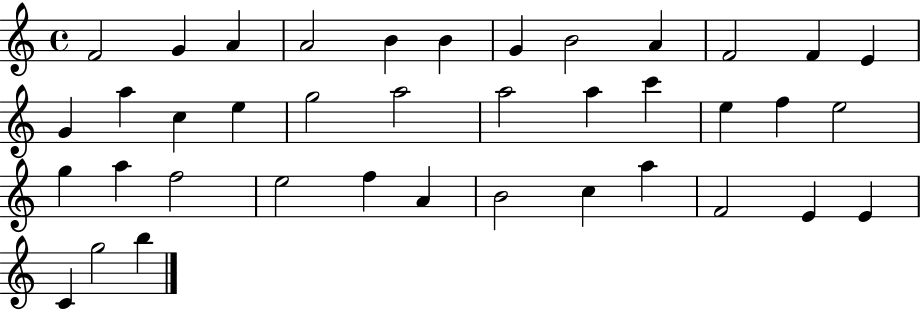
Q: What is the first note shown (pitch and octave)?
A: F4